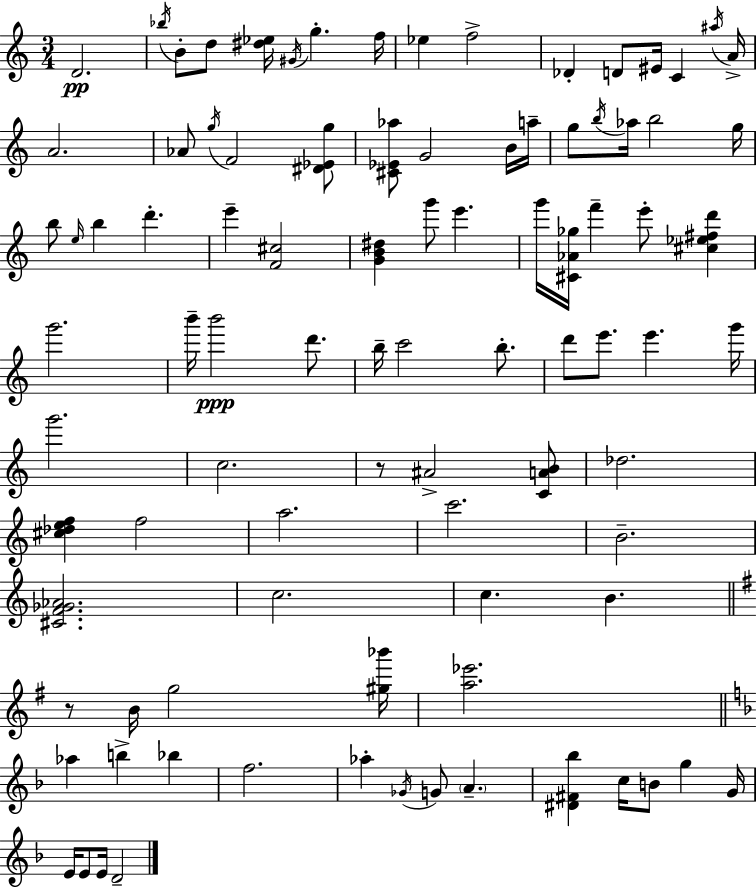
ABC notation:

X:1
T:
M:3/4
L:1/8
K:Am
!pp!D6 | {/_b/2} .=B d [^d_e]/2 {/^G/2} .=g3 f/2 | _e2 !accent!f4 | ._D2 =D ^E/2 C2 {/^a/2} !accent!=A/2 |
A6 | _A {/g/2} F4 [^D_Eg] | [^C_E_a] G4 B/2 !tenuto!=a/2 | g {/b/2} _a/2 b4 g/2 |
b {e/2} b2 .d'3 | !tenuto!e'2 [F^c]4 | [GB^d]2 g' e'3 | g'/2 [^C_A_g]/2 !tenuto!f'2 .e' [^c_e^fd']2 |
g'6 | !tenuto!b'/2 !ppp!b'4 d'3/2 | !tenuto!b/2 c'4 .b3/2 | d' e'3/2 e'3 g'/2 |
g'6 | c6 | z !accent!^A4 [C=AB] | _d6 |
[^c_def]2 f4 | a6 | c'6 | !tenuto!B6 |
[^CF_G_A]6 | c6 | c3 B3 ||
K:Em
z B/2 g4 [^g_b']/2 | [a_e']6 ||
K:Dm
_a2 !accent!=b2 _b2 | f6 | ._a2 {/_G/2} =G !tenuto!=A3 | [^D^Fb]2 c/2 =B g2 G/2 |
E/2 E E/2 !tenuto!D4 |]